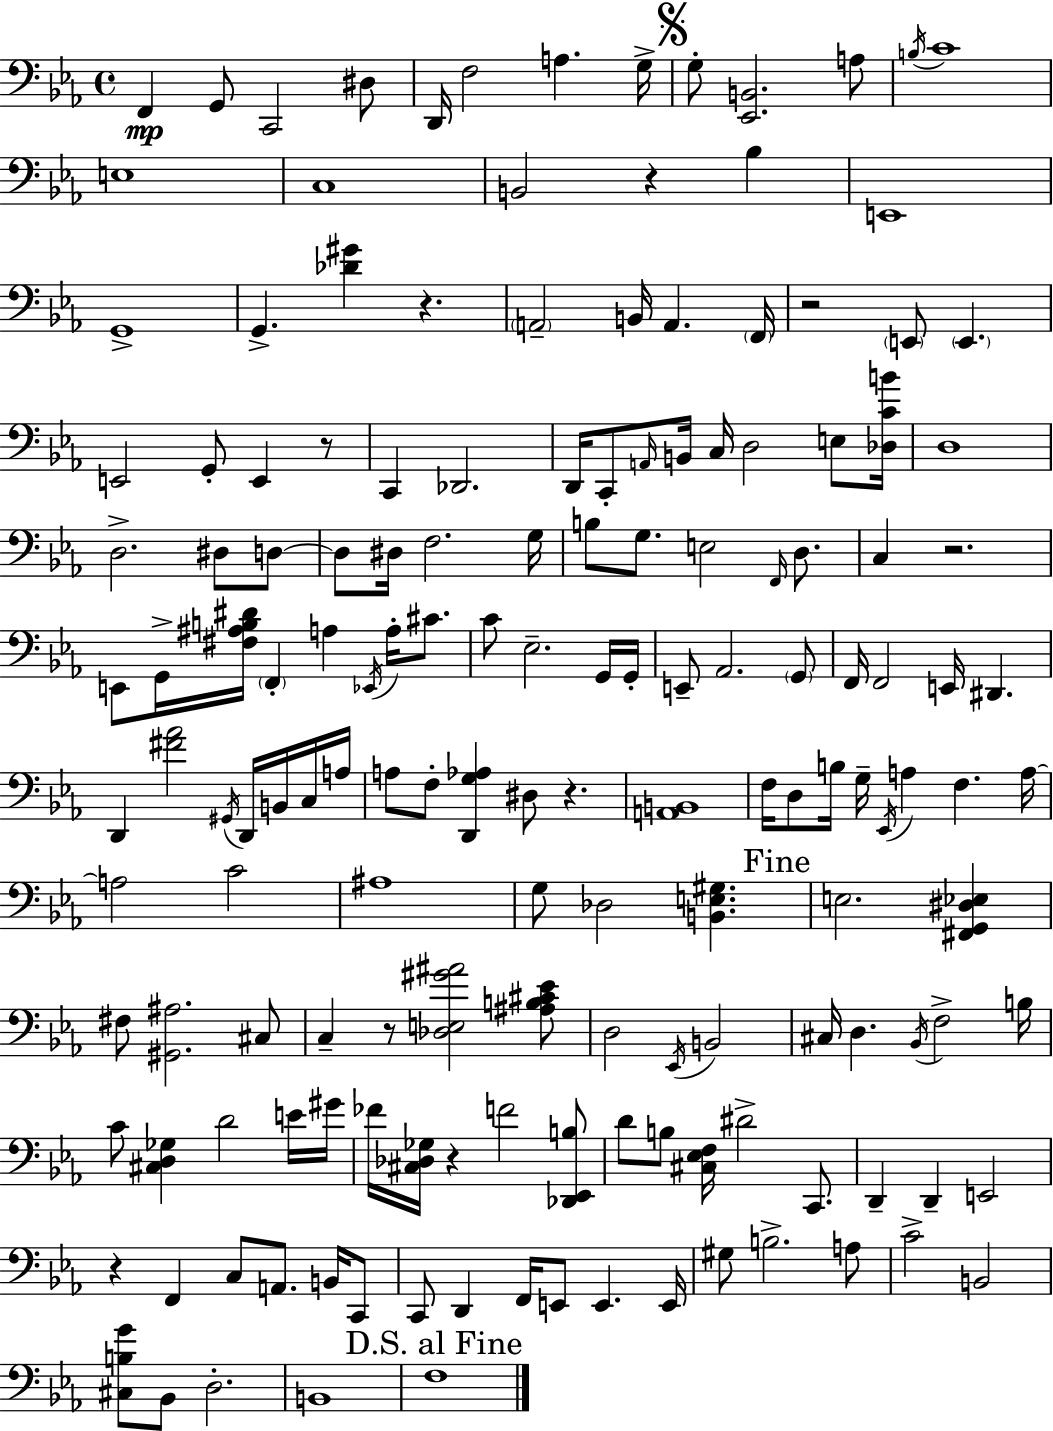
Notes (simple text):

F2/q G2/e C2/h D#3/e D2/s F3/h A3/q. G3/s G3/e [Eb2,B2]/h. A3/e {B3/s} C4/w E3/w C3/w B2/h R/q Bb3/q E2/w G2/w G2/q. [Db4,G#4]/q R/q. A2/h B2/s A2/q. F2/s R/h E2/e E2/q. E2/h G2/e E2/q R/e C2/q Db2/h. D2/s C2/e {A2/s} B2/s C3/s D3/h E3/e [Db3,C4,B4]/s D3/w D3/h. D#3/e D3/e D3/e D#3/s F3/h. G3/s B3/e G3/e. E3/h {F2/s} D3/e. C3/q R/h. E2/e G2/s [F#3,A#3,B3,D#4]/s F2/q A3/q {Eb2/s} A3/s C#4/e. C4/e Eb3/h. G2/s G2/s E2/e Ab2/h. G2/e F2/s F2/h E2/s D#2/q. D2/q [F#4,Ab4]/h {G#2/s} D2/s B2/s C3/s A3/s A3/e F3/e [D2,G3,Ab3]/q D#3/e R/q. [A2,B2]/w F3/s D3/e B3/s G3/s {Eb2/s} A3/q F3/q. A3/s A3/h C4/h A#3/w G3/e Db3/h [B2,E3,G#3]/q. E3/h. [F#2,G2,D#3,Eb3]/q F#3/e [G#2,A#3]/h. C#3/e C3/q R/e [Db3,E3,G#4,A#4]/h [A#3,B3,C#4,Eb4]/e D3/h {Eb2/s} B2/h C#3/s D3/q. {Bb2/s} F3/h B3/s C4/e [C#3,D3,Gb3]/q D4/h E4/s G#4/s Fb4/s [C#3,Db3,Gb3]/s R/q F4/h [Db2,Eb2,B3]/e D4/e B3/e [C#3,Eb3,F3]/s D#4/h C2/e. D2/q D2/q E2/h R/q F2/q C3/e A2/e. B2/s C2/e C2/e D2/q F2/s E2/e E2/q. E2/s G#3/e B3/h. A3/e C4/h B2/h [C#3,B3,G4]/e Bb2/e D3/h. B2/w F3/w